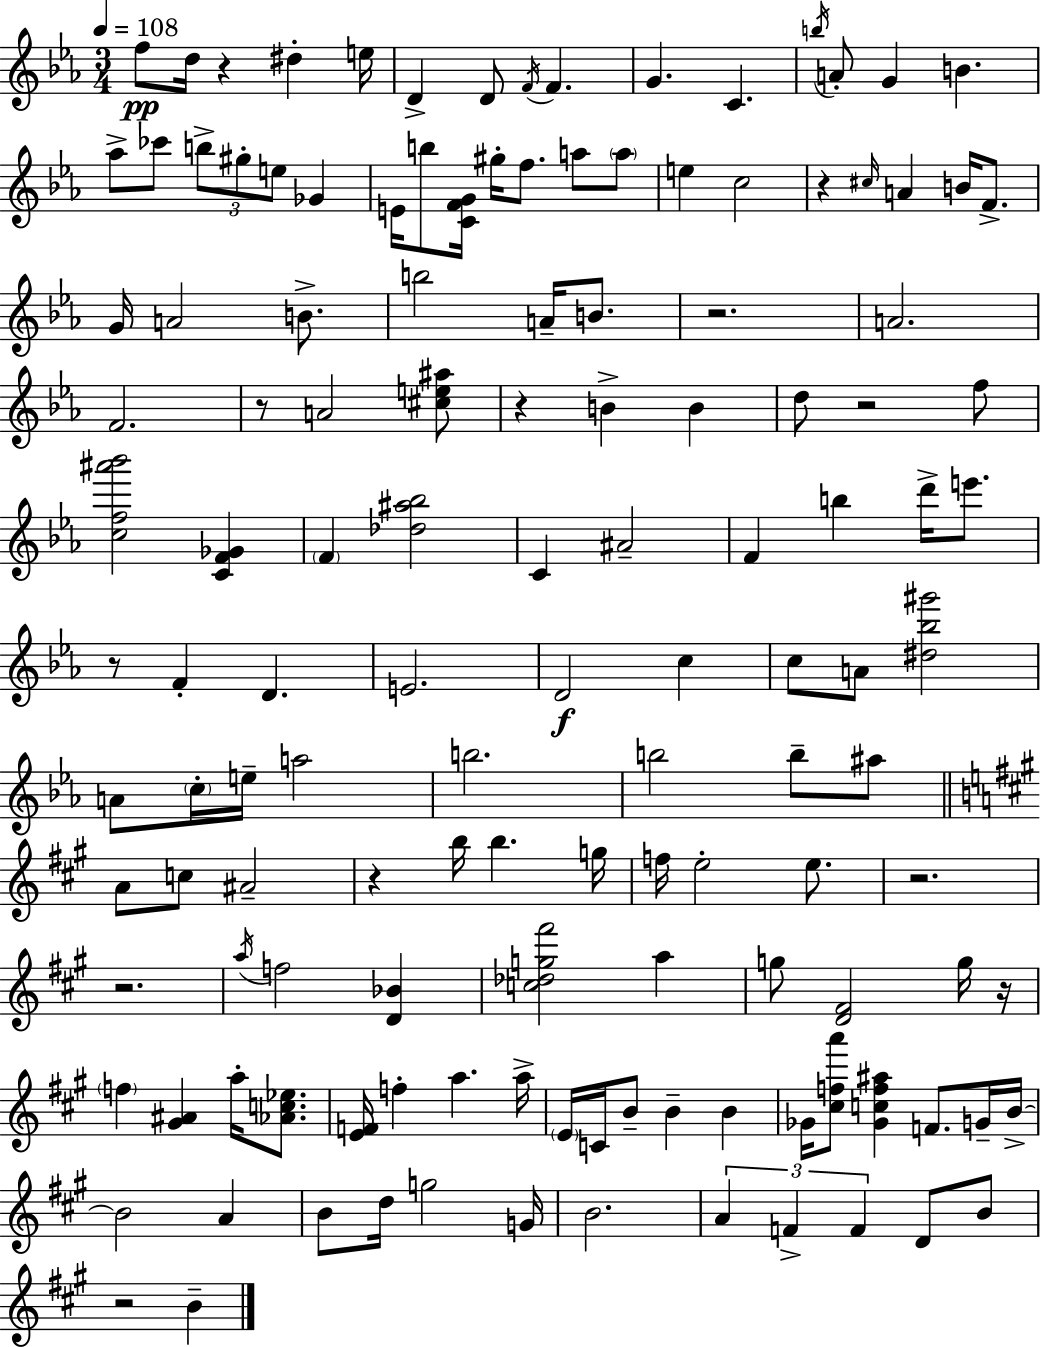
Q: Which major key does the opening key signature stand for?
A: Eb major